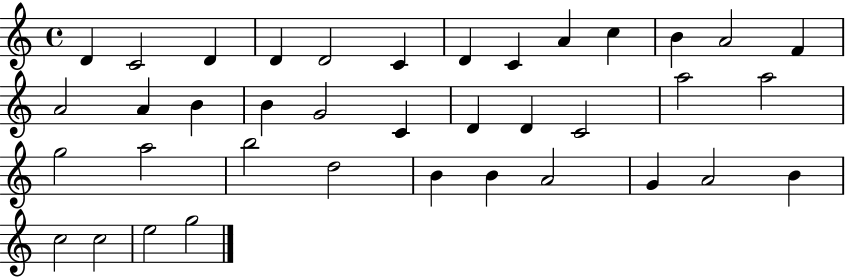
X:1
T:
M:C
L:1/8
K:C
D2 C4 D2 | D2 D4 C2 | D2 C2 A2 c2 | B2 A4 F2 |
A4 A2 B2 | B2 G4 C2 | D2 D2 C4 | a4 a4 |
g4 a4 | b4 d4 | B2 B2 A4 | G2 A4 B2 |
c4 c4 | e4 g4 |]